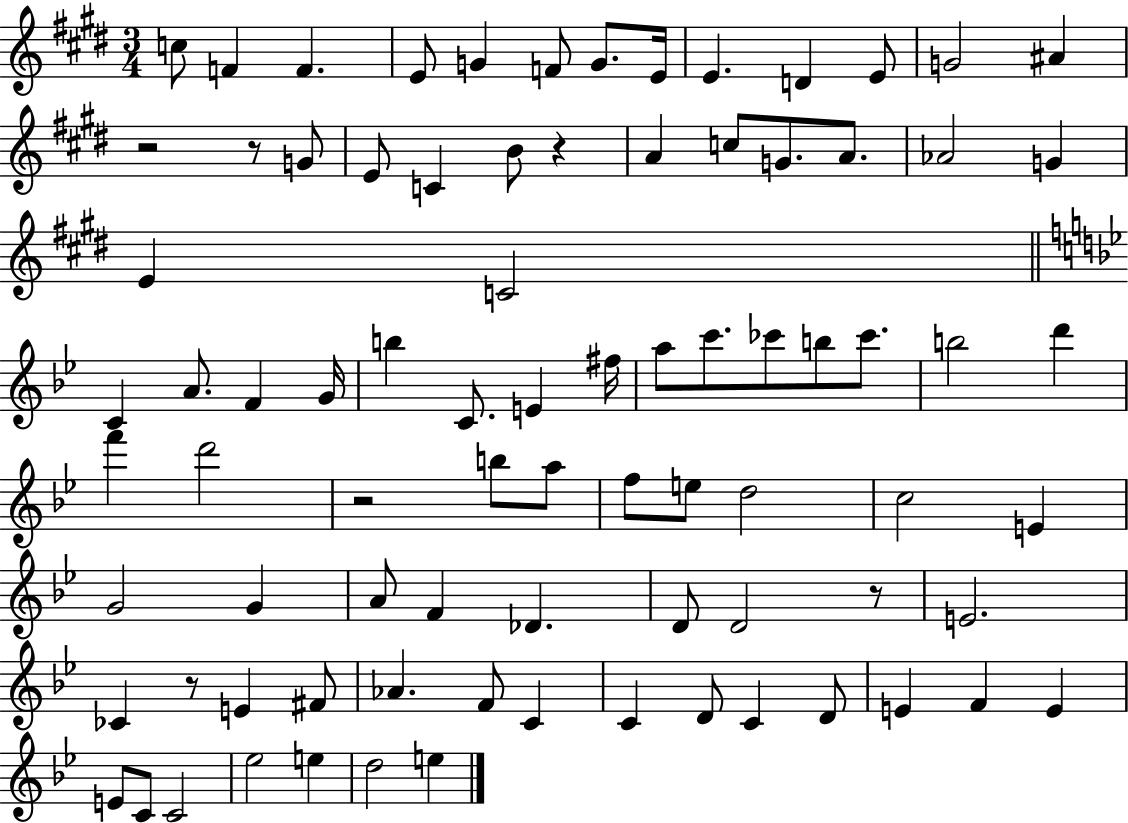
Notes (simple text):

C5/e F4/q F4/q. E4/e G4/q F4/e G4/e. E4/s E4/q. D4/q E4/e G4/h A#4/q R/h R/e G4/e E4/e C4/q B4/e R/q A4/q C5/e G4/e. A4/e. Ab4/h G4/q E4/q C4/h C4/q A4/e. F4/q G4/s B5/q C4/e. E4/q F#5/s A5/e C6/e. Cb6/e B5/e Cb6/e. B5/h D6/q F6/q D6/h R/h B5/e A5/e F5/e E5/e D5/h C5/h E4/q G4/h G4/q A4/e F4/q Db4/q. D4/e D4/h R/e E4/h. Cb4/q R/e E4/q F#4/e Ab4/q. F4/e C4/q C4/q D4/e C4/q D4/e E4/q F4/q E4/q E4/e C4/e C4/h Eb5/h E5/q D5/h E5/q